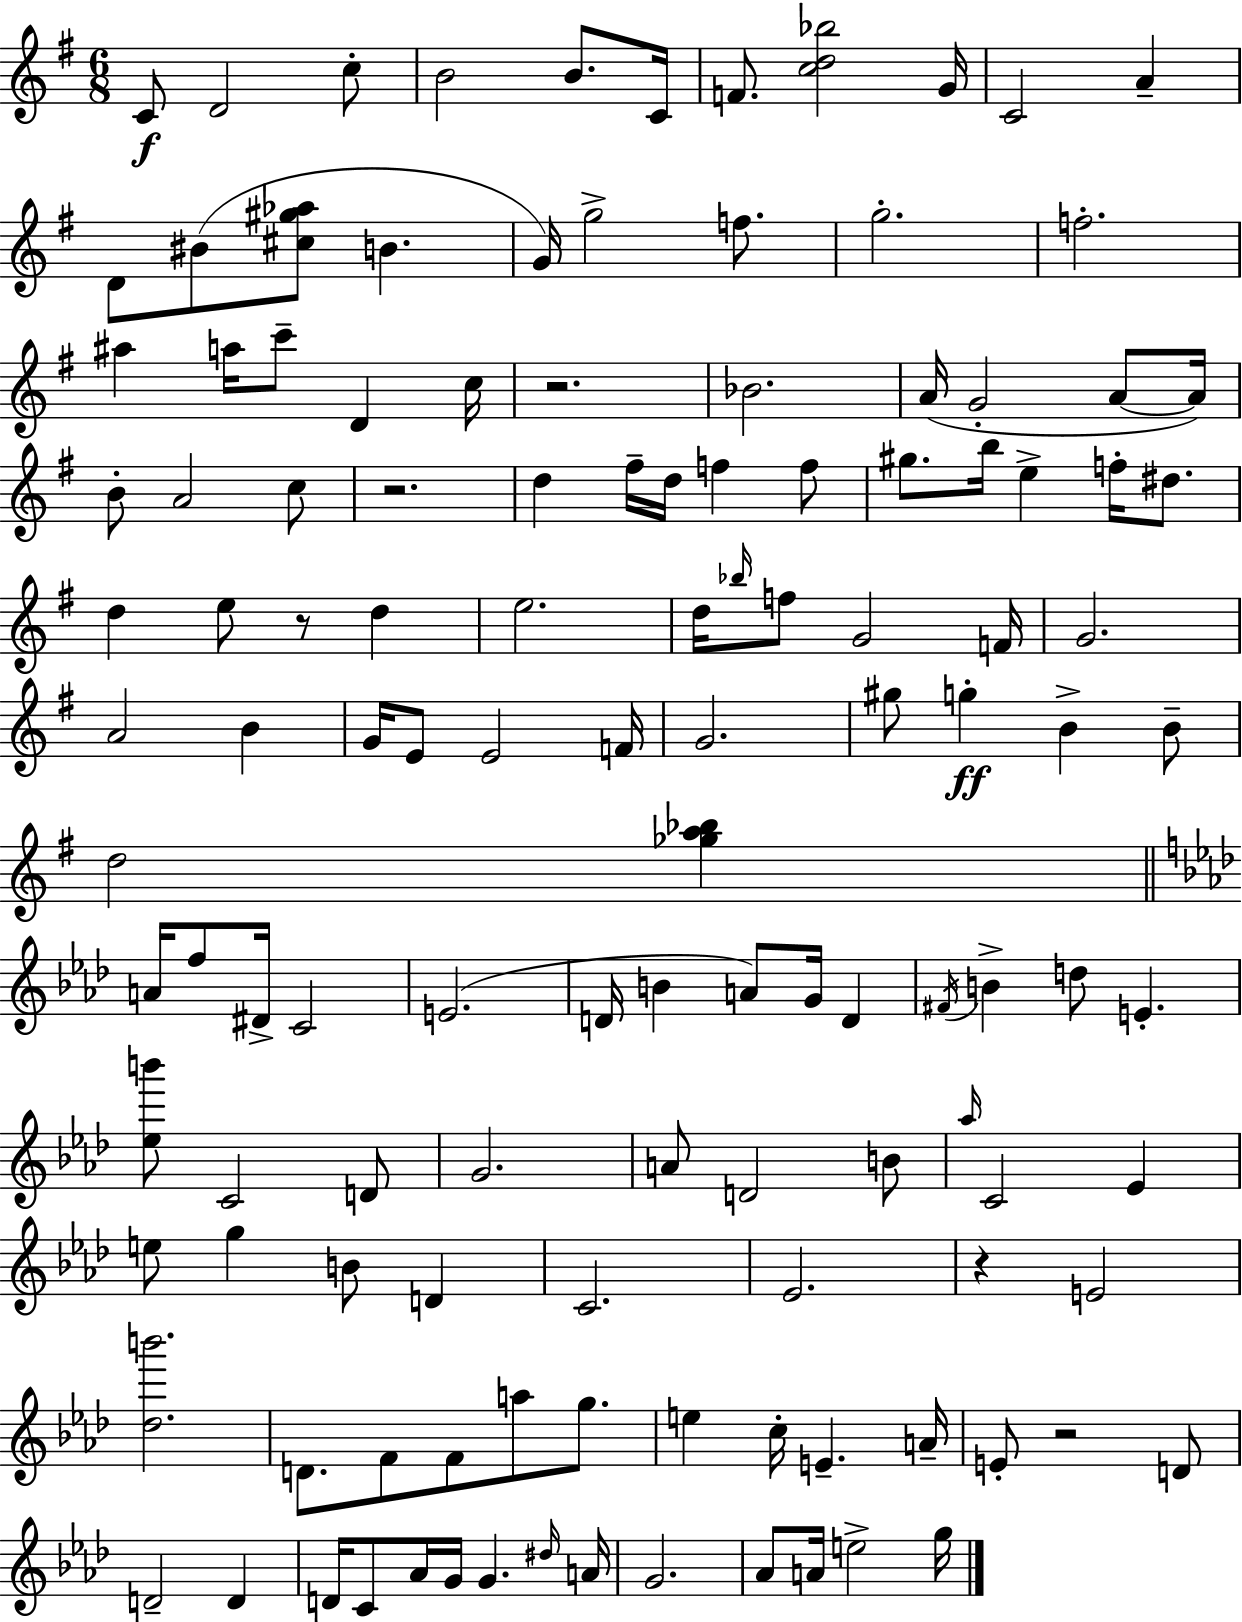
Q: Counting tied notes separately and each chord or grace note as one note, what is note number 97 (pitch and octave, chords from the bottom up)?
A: E4